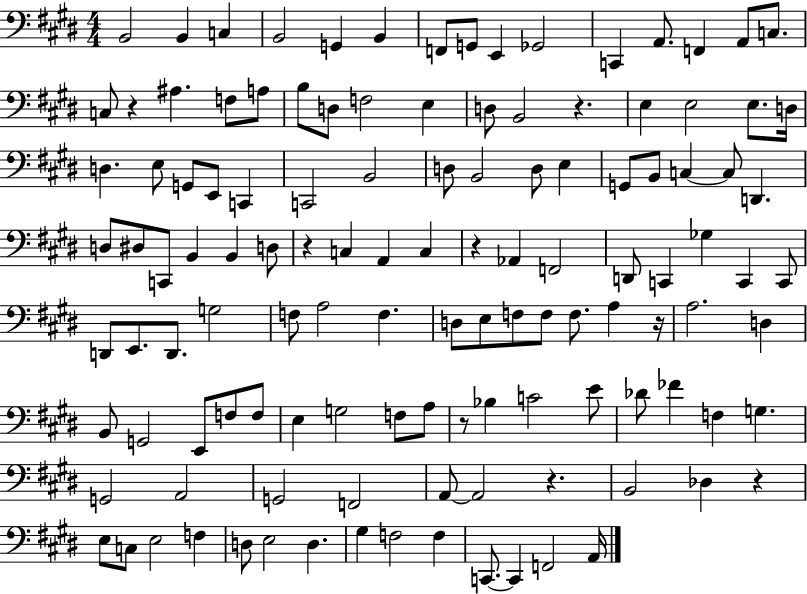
B2/h B2/q C3/q B2/h G2/q B2/q F2/e G2/e E2/q Gb2/h C2/q A2/e. F2/q A2/e C3/e. C3/e R/q A#3/q. F3/e A3/e B3/e D3/e F3/h E3/q D3/e B2/h R/q. E3/q E3/h E3/e. D3/s D3/q. E3/e G2/e E2/e C2/q C2/h B2/h D3/e B2/h D3/e E3/q G2/e B2/e C3/q C3/e D2/q. D3/e D#3/e C2/e B2/q B2/q D3/e R/q C3/q A2/q C3/q R/q Ab2/q F2/h D2/e C2/q Gb3/q C2/q C2/e D2/e E2/e. D2/e. G3/h F3/e A3/h F3/q. D3/e E3/e F3/e F3/e F3/e. A3/q R/s A3/h. D3/q B2/e G2/h E2/e F3/e F3/e E3/q G3/h F3/e A3/e R/e Bb3/q C4/h E4/e Db4/e Fb4/q F3/q G3/q. G2/h A2/h G2/h F2/h A2/e A2/h R/q. B2/h Db3/q R/q E3/e C3/e E3/h F3/q D3/e E3/h D3/q. G#3/q F3/h F3/q C2/e. C2/q F2/h A2/s